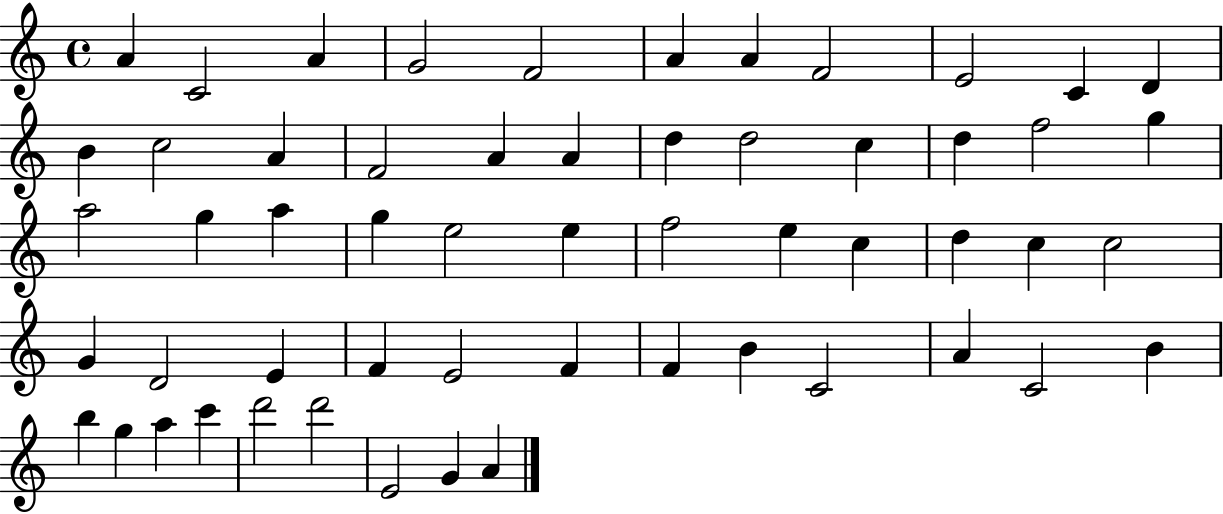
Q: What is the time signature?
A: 4/4